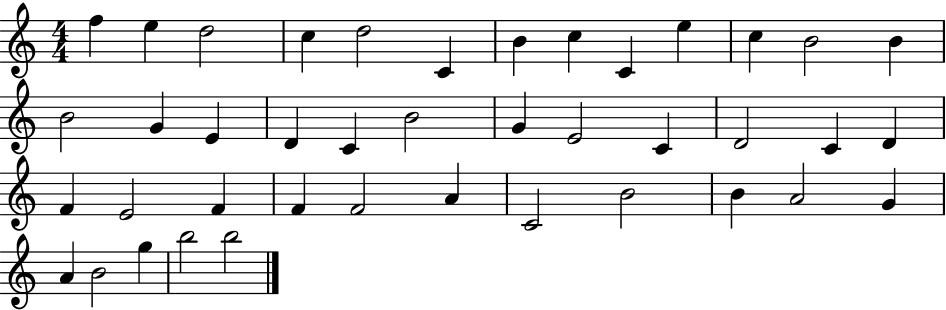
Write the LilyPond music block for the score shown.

{
  \clef treble
  \numericTimeSignature
  \time 4/4
  \key c \major
  f''4 e''4 d''2 | c''4 d''2 c'4 | b'4 c''4 c'4 e''4 | c''4 b'2 b'4 | \break b'2 g'4 e'4 | d'4 c'4 b'2 | g'4 e'2 c'4 | d'2 c'4 d'4 | \break f'4 e'2 f'4 | f'4 f'2 a'4 | c'2 b'2 | b'4 a'2 g'4 | \break a'4 b'2 g''4 | b''2 b''2 | \bar "|."
}